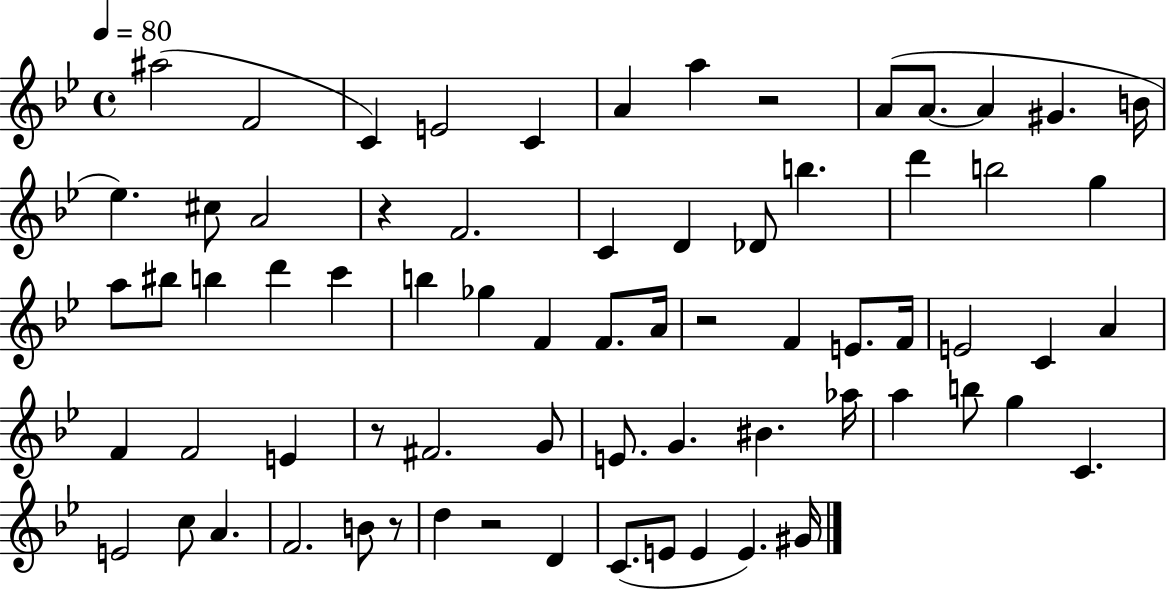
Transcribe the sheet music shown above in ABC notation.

X:1
T:
M:C
L:1/8
Q:1/4=80
K:Bb
(^a4 F4 | C2) =E4 C2 | A2 a2 z4 | (A A3/2- A2 ^G3 =B/2 |
e3) ^c A4 | z2 F6 | C2 D2 _D =b3 | d'2 =b4 g2 |
a ^b =b2 d'2 c'2 | =b2 _g2 F2 F3/2 A/2 | z4 F2 =E3/2 F/2 | =E4 C2 A2 |
F2 F4 =E2 | z ^F6 G | =E3/2 G3 ^B3 _a/2 | a2 =b g2 C3 |
=E4 c A3 | F6 =B z | d2 z4 D2 | (C3/2 =E =E2 =E3) ^G/2 |]